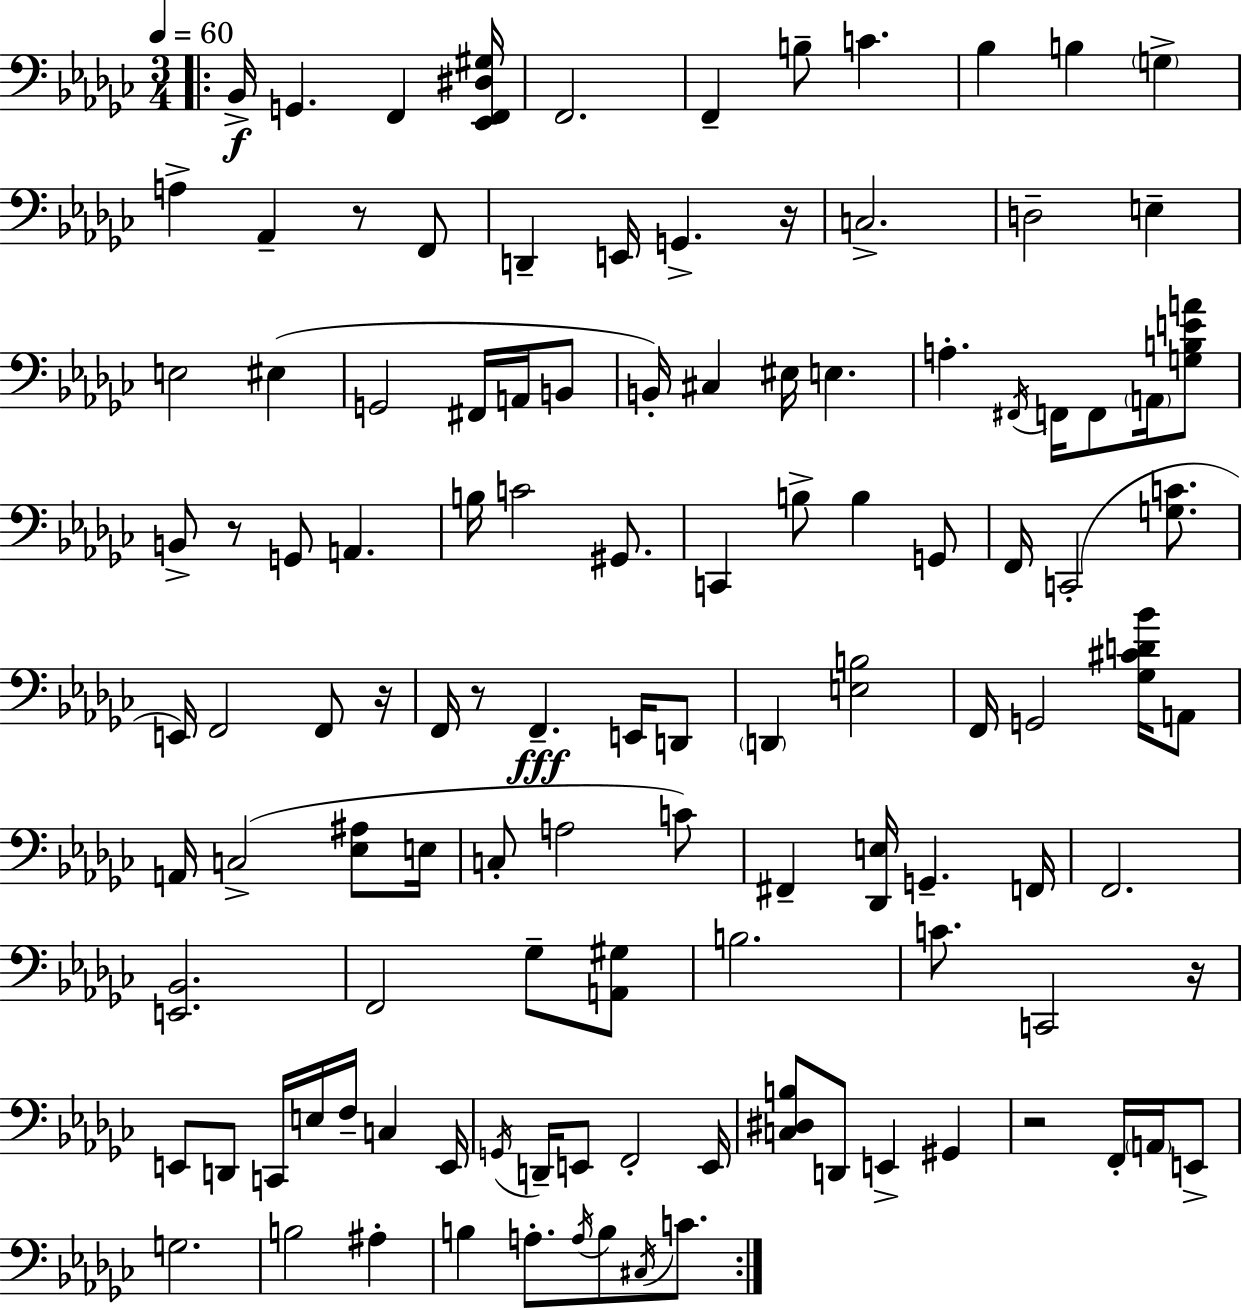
X:1
T:
M:3/4
L:1/8
Q:1/4=60
K:Ebm clef=bass
|: !f!!accent!B,,/2 =G,,3 F,,2 [E,,F,,^D,^G,]/2 | F,,6 | !tenuto!F,,2 !tenuto!=B, =C3 | B,2 =B,2 !accent!=G,2 |
!accent!=A,2 !tenuto!_A,,2 z F,, | !tenuto!=D,,2 =E,,/2 !accent!=G,,3 z/2 | !accent!=C,6 | !tenuto!=D,4 !tenuto!=E,2 |
=E,4 (^E,2 | =G,,4 ^F,,/2 =A,,/2 =B,, | .=B,,/2) ^C,2 ^E,/2 =E,3 | .=A,3 {/^F,,/2} =F,,/2 =F,, =A,,/2 [=G,=B,=E=A] |
!accent!=B,, z =G,, =A,,3 | =B,/2 =C4 ^G,,3/2 | =C,,2 !accent!=B, =B,2 =G,, | F,,/2 (.=C,,4 [=G,=C]3/2 |
=E,,/2) F,,4 F,, z/2 | F,,/2 z !fff!!tenuto!F,,3 =E,,/2 =D,, | =D,,2 [=E,=B,]4 | F,,/2 =G,,4 [_G,^C=DB]/2 =A,, |
=A,,/2 (!accent!=C,4 [E,^A,] =E,/2 | .=C, =A,4 =C) | !tenuto!^F,,2 [D,,=E,]/2 !tenuto!=G,,3 =F,,/2 | F,,6 |
[=E,,B,,]6 | F,,4 !tenuto!G, [=A,,^G,] | =B,6 | =C3/2 =C,,4 z/2 |
=E,, =D,, =C,,/2 =E,/2 !tenuto!F,/2 =C,2 =E,,/2 | {/=G,,/2} !tenuto!=D,,/2 =E,, .F,,4 =E,,/2 | [=C,^D,=B,] =D,, !accent!=E,,2 ^G,,2 | z4 .F,,/2 =A,,/2 !accent!=E,, |
=G,6 | =B,4 .^A,2 | =B,2 .=A,3/2 {/=A,/2} =B, {/^C,/2} =C3/2 :|